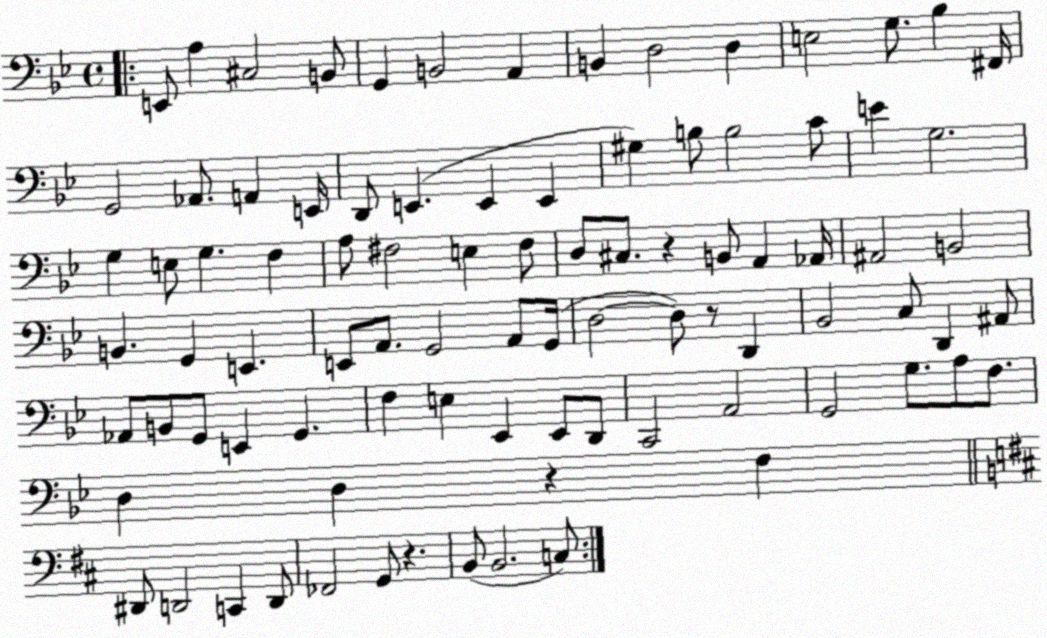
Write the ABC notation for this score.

X:1
T:
M:C
L:1/8
K:Bb clef=bass
|: =E,, A,2 ^C,4 =B,, | G,,2 =B,,4 A,,2 | =B,,2 D,4 D,2 | =E,4 G,3/2 B,2 ^F,,/2 |
G,,4 _A,,3/2 =A,,2 =E,,/2 | D,, (=E,,3 =E,,2 =E,,2 | ^G,2) =B, =B,4 C | =E2 G,6 |
G,2 =E, G,3 F,2 | A, ^F,4 =E,2 ^F, | D, ^C,3/2 z2 =B,, A,,2 _A,,/2 | ^A,,4 =B,,4 |
=B,,3 G,,2 =E,,3 | =E,, A,,3/2 G,,4 A,, (G,,/2 | D,4- D,) z D,,2 | B,,4 C, D,,2 ^A,, |
_A,, =B,, G,, =E,,2 G,,3 | F,2 =E,2 _E,,2 _E,, D,, | C,,4 A,,4 | G,,4 G,3/2 A, F,3/2 |
D,2 D,2 z2 F,2 ||
K:Bm clef=bass
^D,, =D,,4 =C,,2 =D,, | _F,,4 G,, z3 | (B,, B,,6 =C,) :|